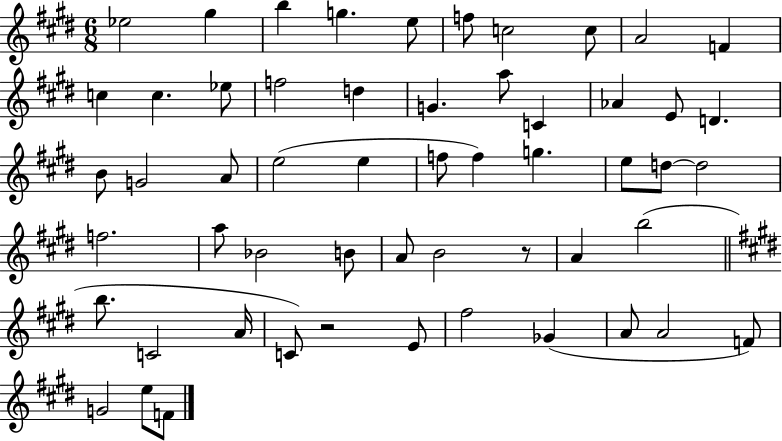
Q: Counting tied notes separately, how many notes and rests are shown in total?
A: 55